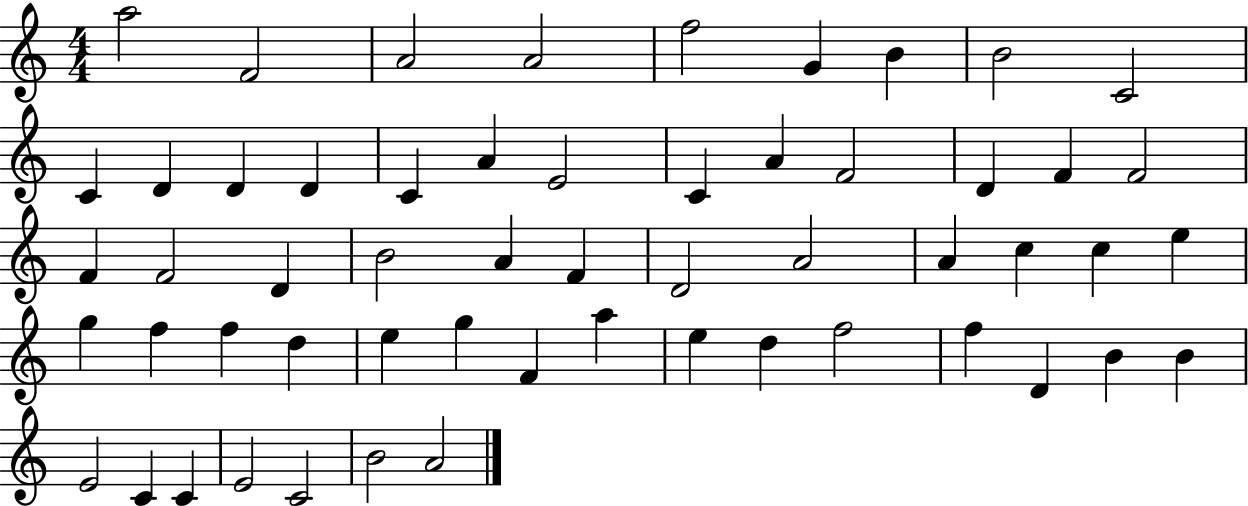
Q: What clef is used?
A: treble